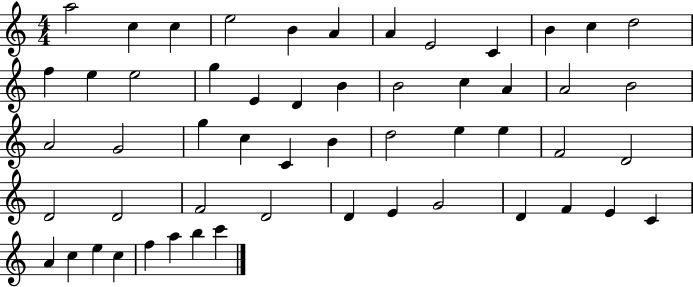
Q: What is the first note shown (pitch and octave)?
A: A5